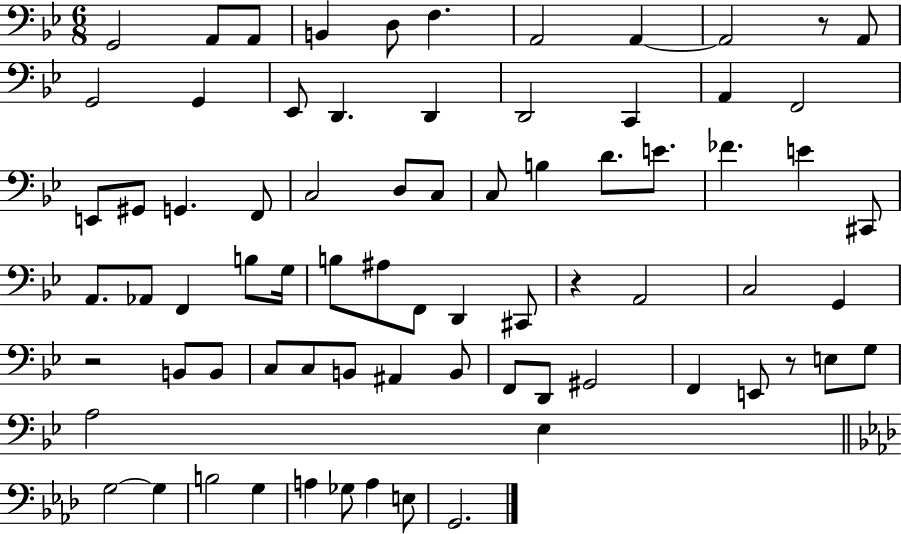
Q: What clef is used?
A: bass